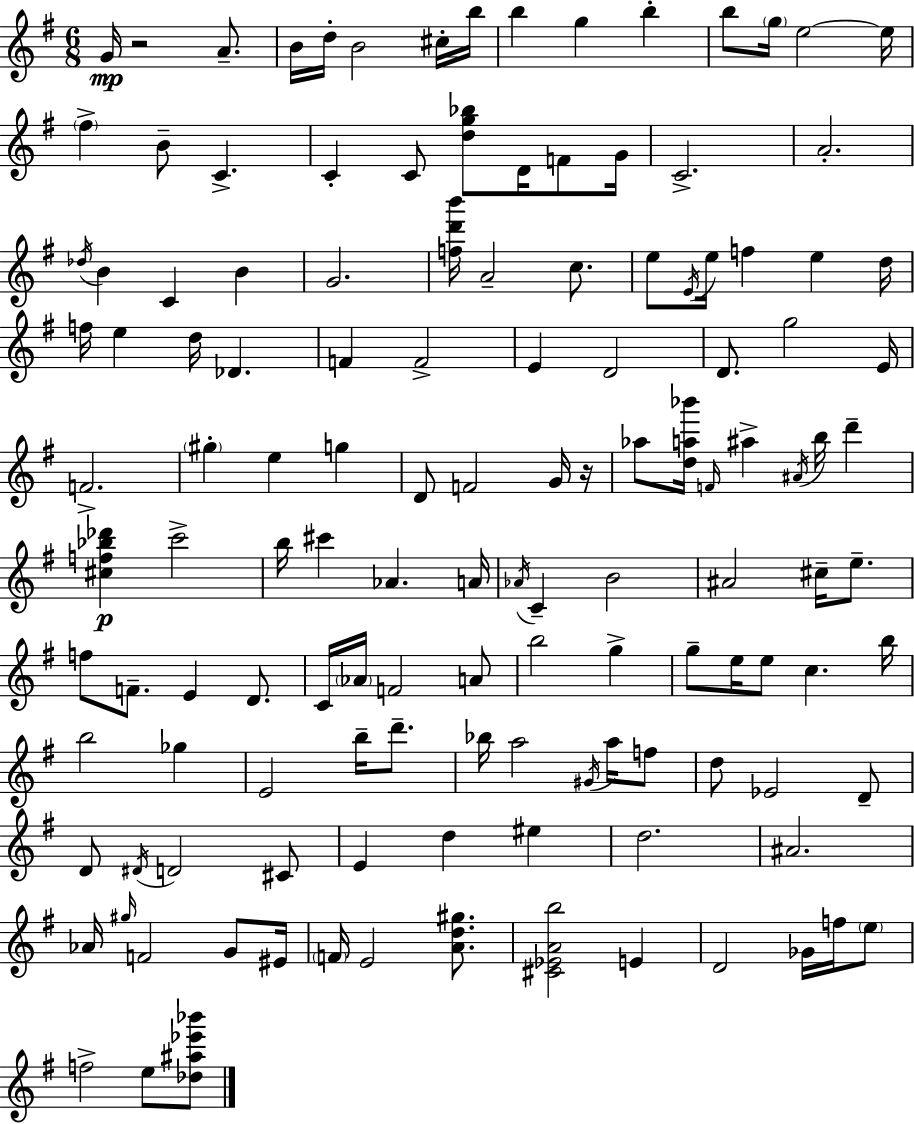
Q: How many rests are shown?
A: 2